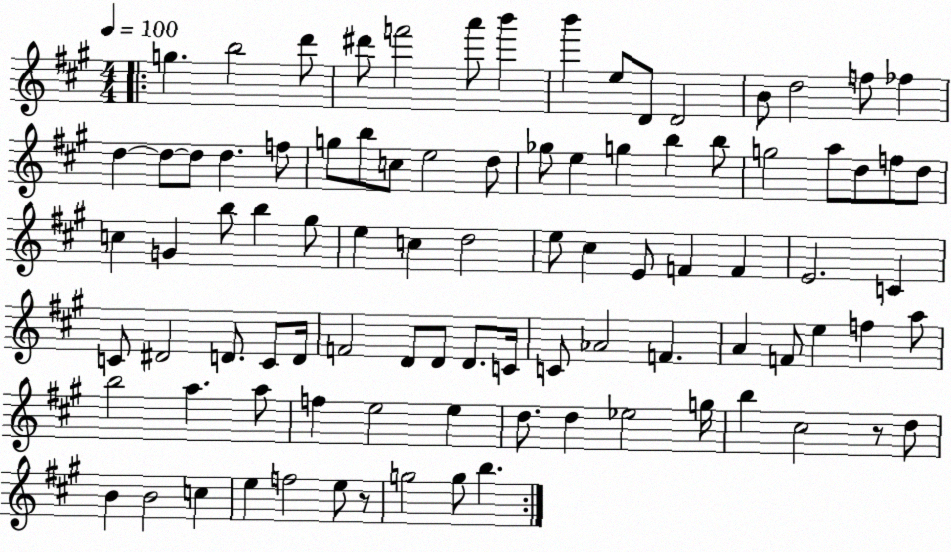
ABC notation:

X:1
T:
M:4/4
L:1/8
Q:1/4=100
K:A
|: =g3 b4 d' | ^d' =f'4 a' b'2 | b'2 e D D4 | B d4 =f _f2 |
d2- d- d d3 =f | =g b =c e4 d | _g e2 =g2 b2 b | =g4 a d =f d |
=c2 =G2 b b2 ^g | e2 =c2 d4 | e c2 E =F2 =F2 | E6 =C2 |
=C ^D4 =D3/2 =C =D/2 | =F4 D D D3/2 =C/2 | =C _A4 =F3 | A2 =F e2 =f2 a |
b4 a3 a | =f2 e4 e2 | d3/2 d2 _e4 =g/2 | b2 c4 z d |
B2 B4 =c2 | e2 =f4 e z | =g4 =g b3 :|